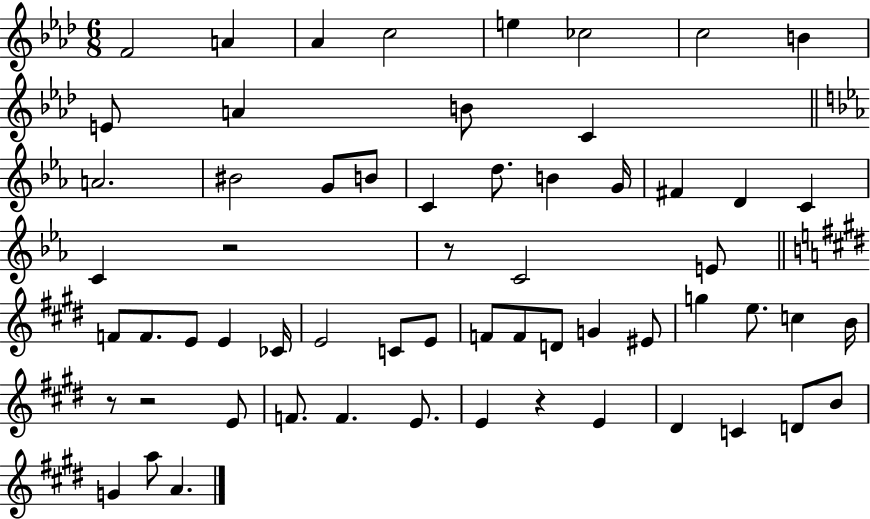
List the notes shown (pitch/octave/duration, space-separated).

F4/h A4/q Ab4/q C5/h E5/q Cb5/h C5/h B4/q E4/e A4/q B4/e C4/q A4/h. B#4/h G4/e B4/e C4/q D5/e. B4/q G4/s F#4/q D4/q C4/q C4/q R/h R/e C4/h E4/e F4/e F4/e. E4/e E4/q Cb4/s E4/h C4/e E4/e F4/e F4/e D4/e G4/q E#4/e G5/q E5/e. C5/q B4/s R/e R/h E4/e F4/e. F4/q. E4/e. E4/q R/q E4/q D#4/q C4/q D4/e B4/e G4/q A5/e A4/q.